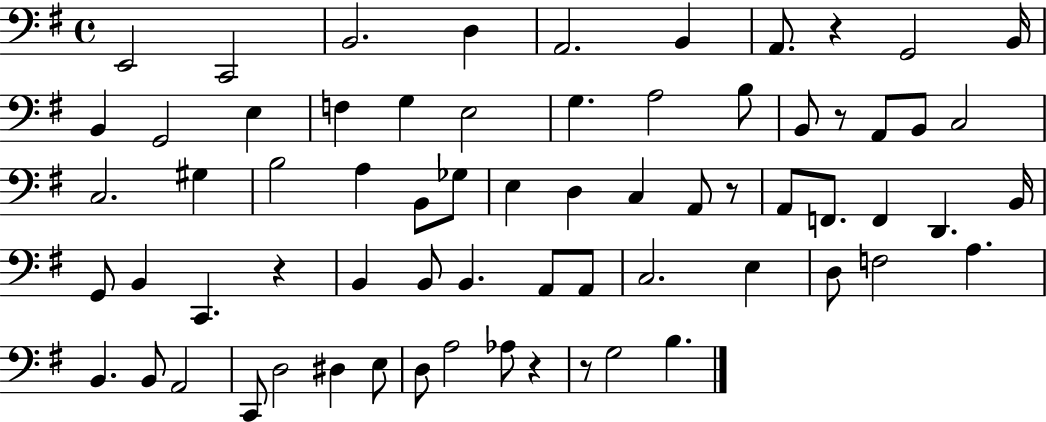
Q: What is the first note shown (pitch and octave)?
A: E2